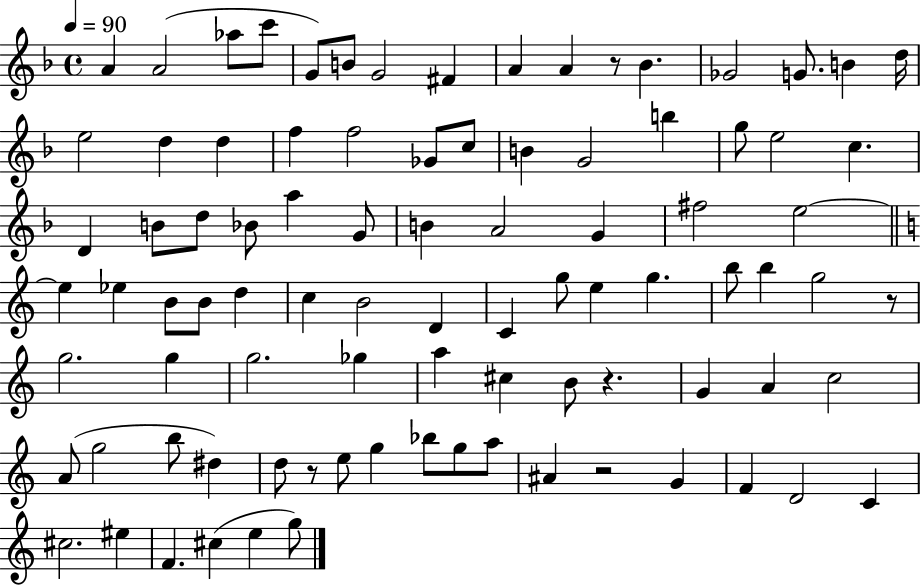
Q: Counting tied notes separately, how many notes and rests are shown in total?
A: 90